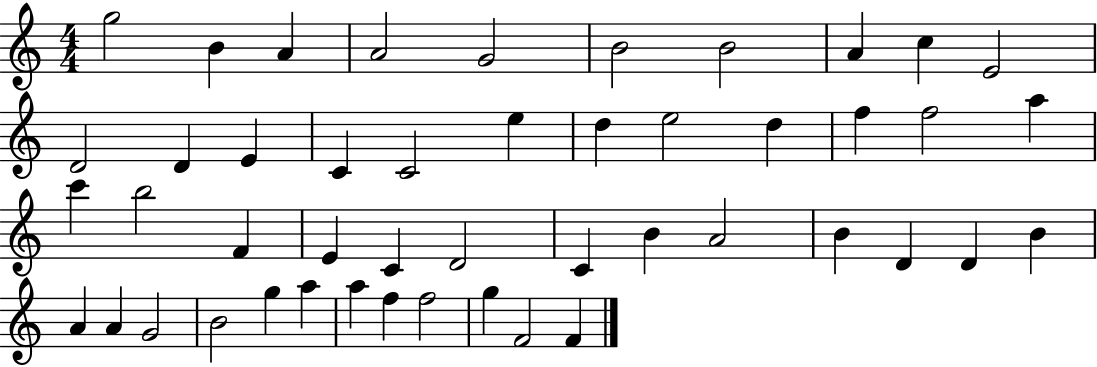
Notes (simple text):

G5/h B4/q A4/q A4/h G4/h B4/h B4/h A4/q C5/q E4/h D4/h D4/q E4/q C4/q C4/h E5/q D5/q E5/h D5/q F5/q F5/h A5/q C6/q B5/h F4/q E4/q C4/q D4/h C4/q B4/q A4/h B4/q D4/q D4/q B4/q A4/q A4/q G4/h B4/h G5/q A5/q A5/q F5/q F5/h G5/q F4/h F4/q